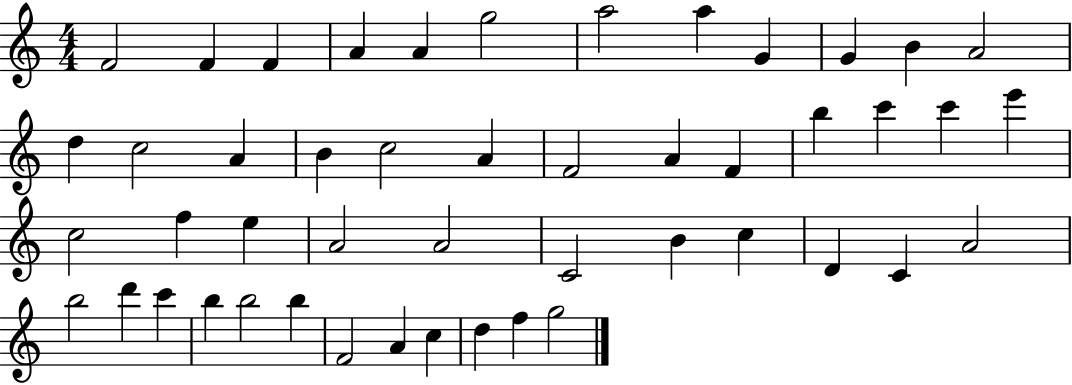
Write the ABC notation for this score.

X:1
T:
M:4/4
L:1/8
K:C
F4 F2 F2 | A2 A2 g4 | a4 a2 G2 | G2 B2 A4 |
d2 c4 A2 | B2 c4 A2 | F4 A2 F2 | b2 c'2 c'2 e'2 |
c4 f2 e2 | A4 A4 | C4 B2 c2 | D2 C2 A4 |
b4 d'2 c'2 | b2 b4 b2 | F4 A2 c2 | d2 f2 g4 |]